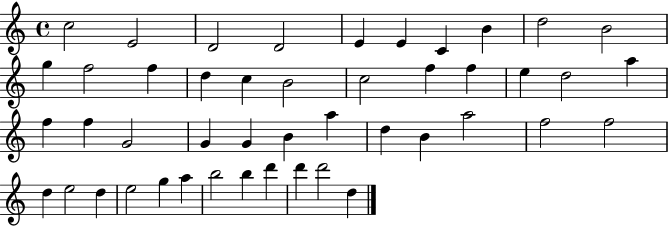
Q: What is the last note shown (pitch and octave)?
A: D5